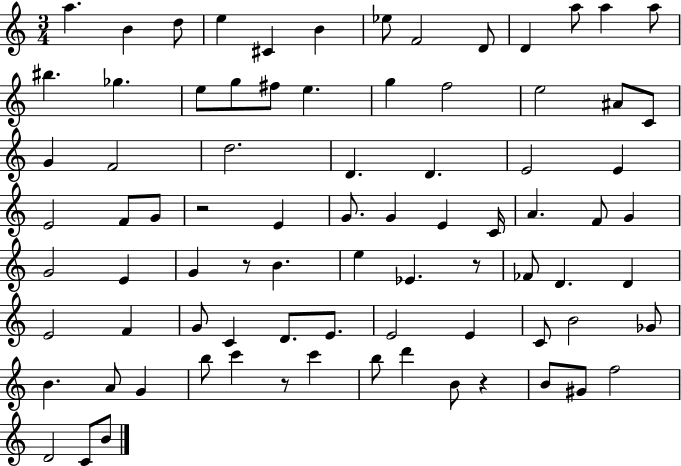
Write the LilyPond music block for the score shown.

{
  \clef treble
  \numericTimeSignature
  \time 3/4
  \key c \major
  a''4. b'4 d''8 | e''4 cis'4 b'4 | ees''8 f'2 d'8 | d'4 a''8 a''4 a''8 | \break bis''4. ges''4. | e''8 g''8 fis''8 e''4. | g''4 f''2 | e''2 ais'8 c'8 | \break g'4 f'2 | d''2. | d'4. d'4. | e'2 e'4 | \break e'2 f'8 g'8 | r2 e'4 | g'8. g'4 e'4 c'16 | a'4. f'8 g'4 | \break g'2 e'4 | g'4 r8 b'4. | e''4 ees'4. r8 | fes'8 d'4. d'4 | \break e'2 f'4 | g'8 c'4 d'8. e'8. | e'2 e'4 | c'8 b'2 ges'8 | \break b'4. a'8 g'4 | b''8 c'''4 r8 c'''4 | b''8 d'''4 b'8 r4 | b'8 gis'8 f''2 | \break d'2 c'8 b'8 | \bar "|."
}